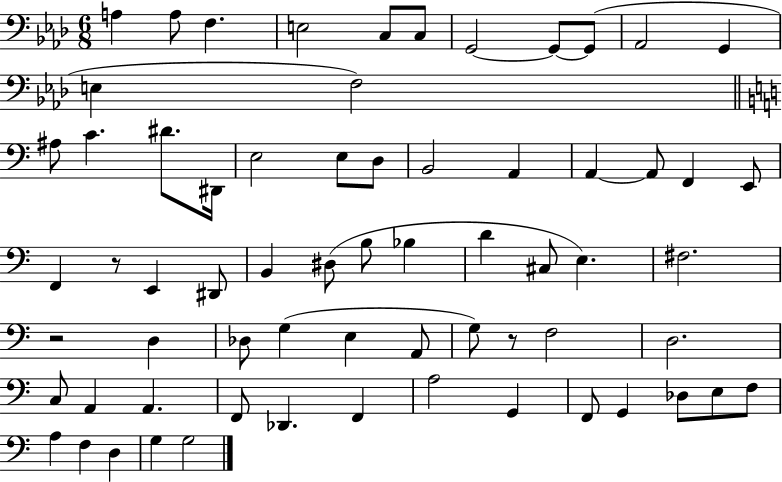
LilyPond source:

{
  \clef bass
  \numericTimeSignature
  \time 6/8
  \key aes \major
  a4 a8 f4. | e2 c8 c8 | g,2~ g,8~ g,8( | aes,2 g,4 | \break e4 f2) | \bar "||" \break \key a \minor ais8 c'4. dis'8. dis,16 | e2 e8 d8 | b,2 a,4 | a,4~ a,8 f,4 e,8 | \break f,4 r8 e,4 dis,8 | b,4 dis8( b8 bes4 | d'4 cis8 e4.) | fis2. | \break r2 d4 | des8 g4( e4 a,8 | g8) r8 f2 | d2. | \break c8 a,4 a,4. | f,8 des,4. f,4 | a2 g,4 | f,8 g,4 des8 e8 f8 | \break a4 f4 d4 | g4 g2 | \bar "|."
}